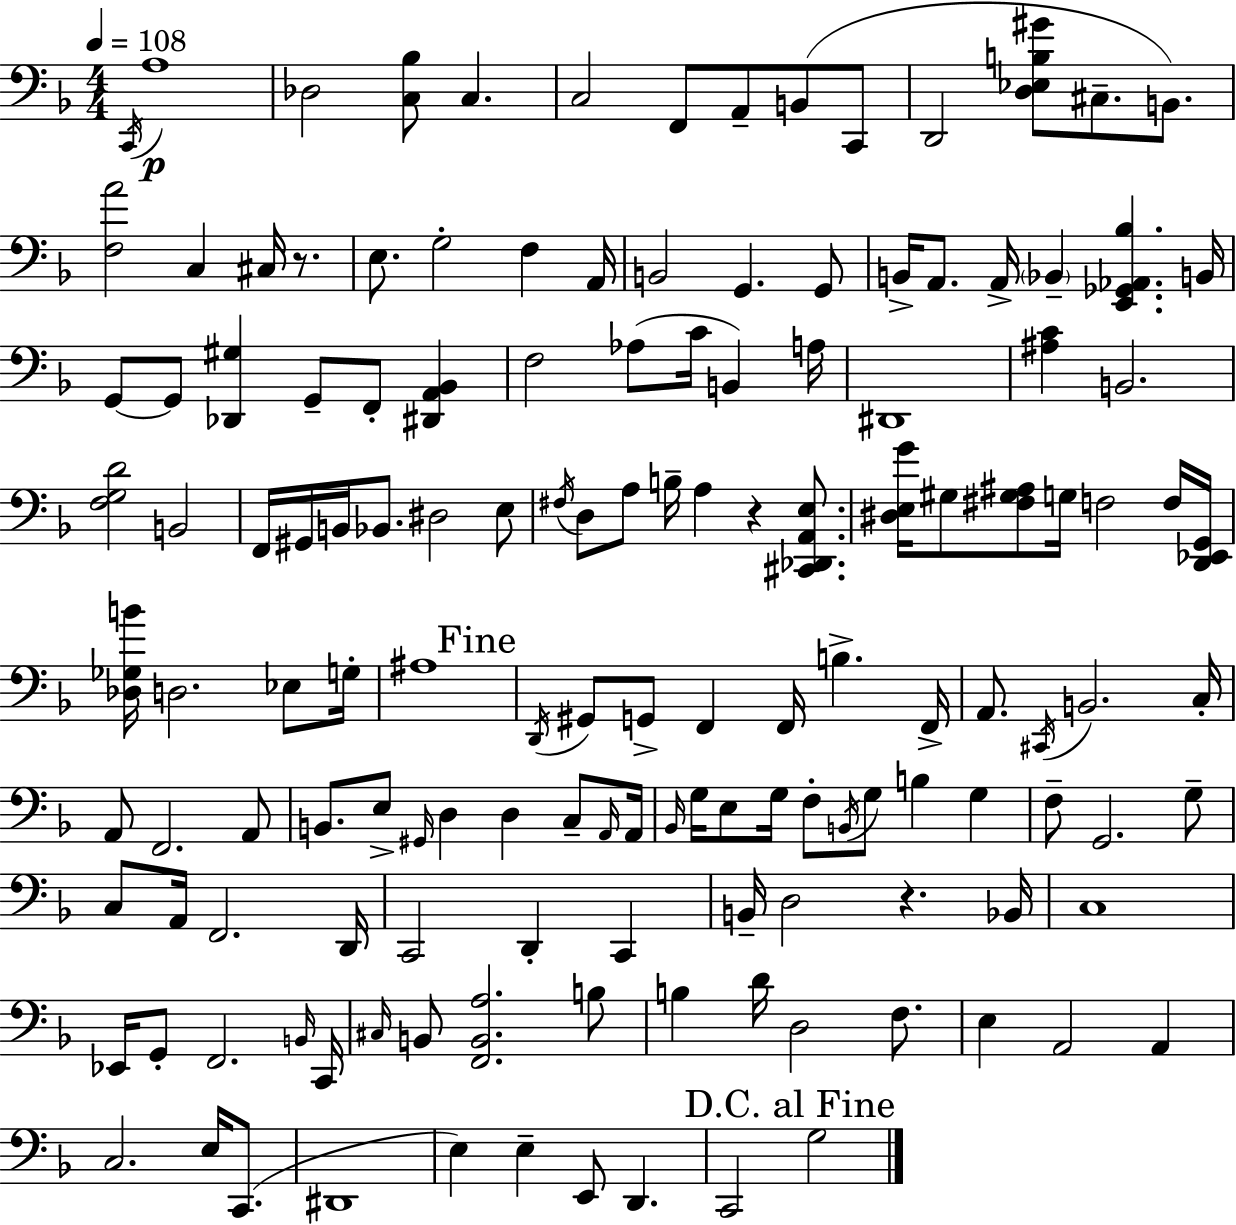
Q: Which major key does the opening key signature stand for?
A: F major